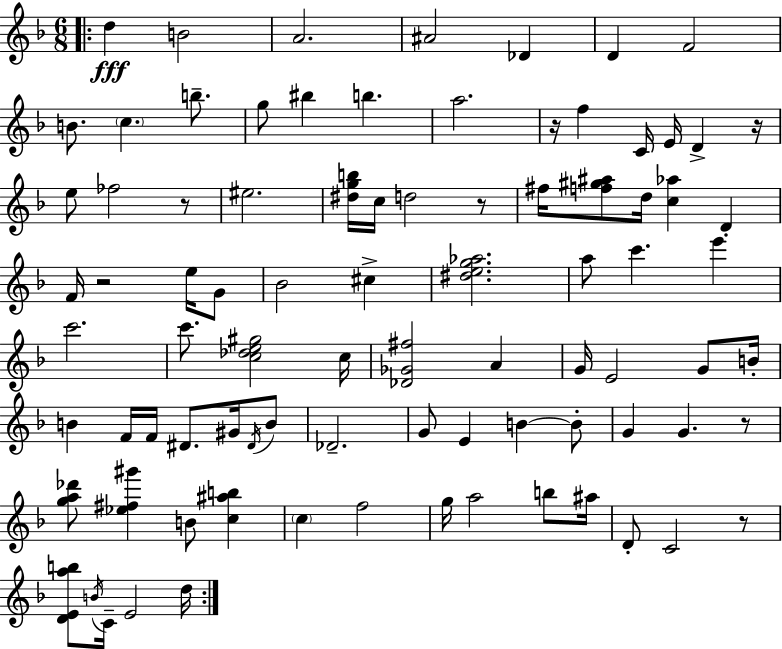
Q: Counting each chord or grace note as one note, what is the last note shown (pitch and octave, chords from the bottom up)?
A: D5